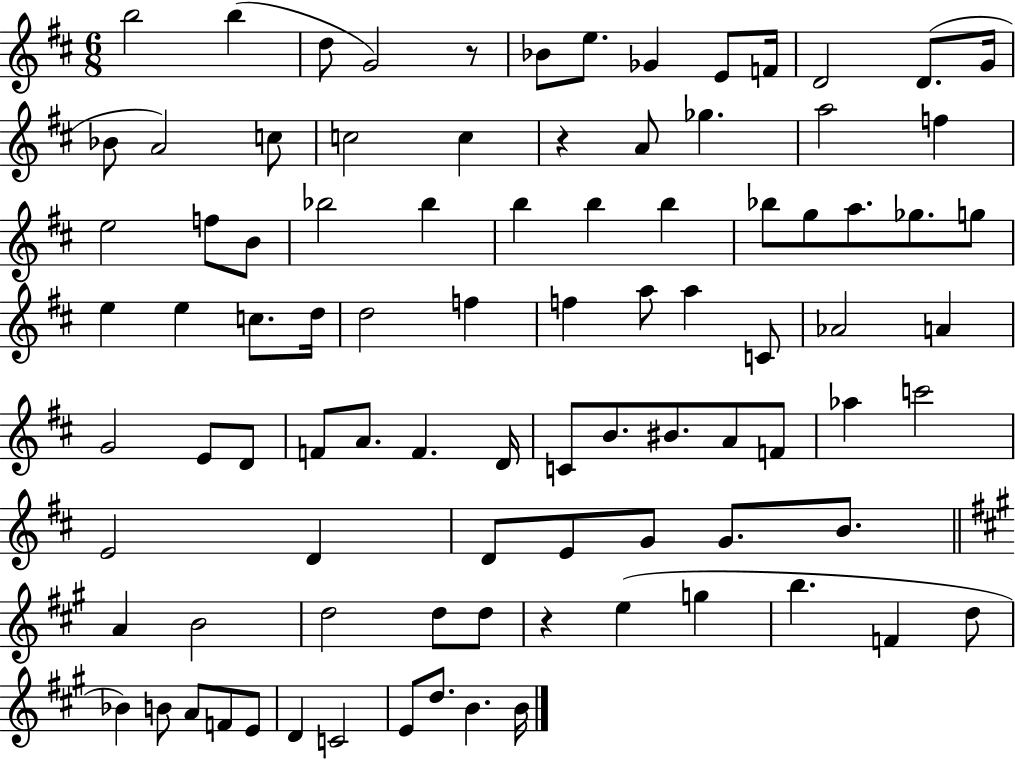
B5/h B5/q D5/e G4/h R/e Bb4/e E5/e. Gb4/q E4/e F4/s D4/h D4/e. G4/s Bb4/e A4/h C5/e C5/h C5/q R/q A4/e Gb5/q. A5/h F5/q E5/h F5/e B4/e Bb5/h Bb5/q B5/q B5/q B5/q Bb5/e G5/e A5/e. Gb5/e. G5/e E5/q E5/q C5/e. D5/s D5/h F5/q F5/q A5/e A5/q C4/e Ab4/h A4/q G4/h E4/e D4/e F4/e A4/e. F4/q. D4/s C4/e B4/e. B#4/e. A4/e F4/e Ab5/q C6/h E4/h D4/q D4/e E4/e G4/e G4/e. B4/e. A4/q B4/h D5/h D5/e D5/e R/q E5/q G5/q B5/q. F4/q D5/e Bb4/q B4/e A4/e F4/e E4/e D4/q C4/h E4/e D5/e. B4/q. B4/s